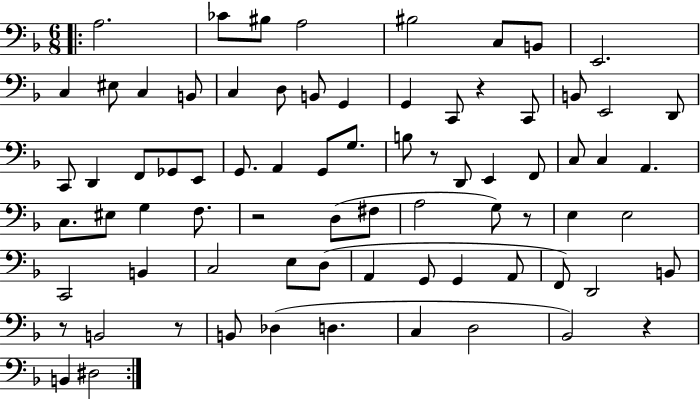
X:1
T:
M:6/8
L:1/8
K:F clef=bass
|: A,6 | _C ^B, A,4 | ^B,4 C, =B,, | E,,6 |
C,2 ^E, C,2 =B,, | C,2 D, =B,, G,,2 | G,,2 C,, z2 C,, | =B,, E,,4 D,, |
C,, D,,2 F,, _G,, E,, | G,,3/2 A,,2 G,, G,3/2 | =B, z D,, E,,2 F,, | C, C,2 A,,3 |
C,3/2 ^E, G,2 F,3/2 | z4 (D, ^F, | A,4 G,) z | E,2 E,4 |
C,,4 =B,,2 | C,4 E, (D, | A,,2 G,, G,,2 A,, | F,,) D,,4 =B,, |
z =B,,4 z | =B,, (_D,2 =D,3 | C,2 D,4 | B,,4) z2 |
=B,,2 ^D,4 :|